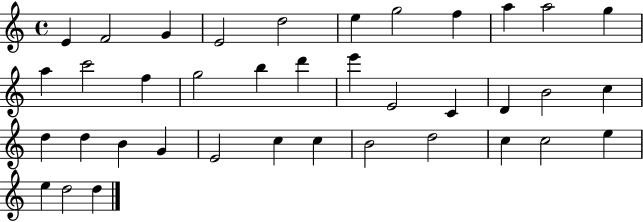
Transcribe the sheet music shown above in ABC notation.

X:1
T:
M:C
L:1/8
K:C
E2 F4 G2 | E4 d4 | e2 g4 f2 | a2 a4 g2 |
a2 c'4 f2 | g4 b2 d'2 | e'2 E4 C2 | D2 B4 c2 |
d2 d2 B2 G2 | E4 c2 c2 | B4 d4 | c2 c4 e2 |
e2 d4 d2 |]